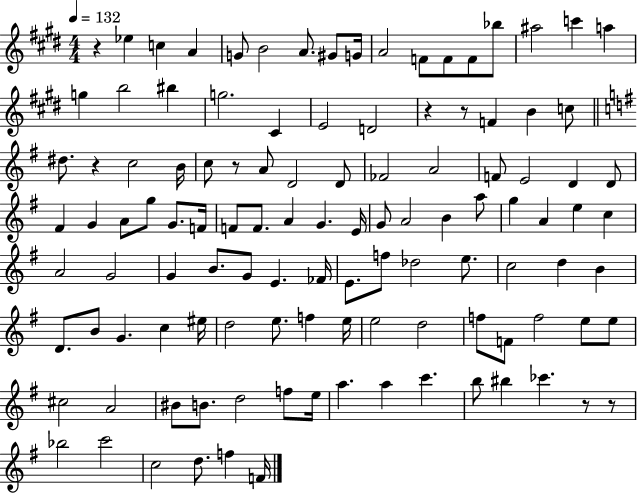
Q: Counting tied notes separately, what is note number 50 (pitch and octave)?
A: E4